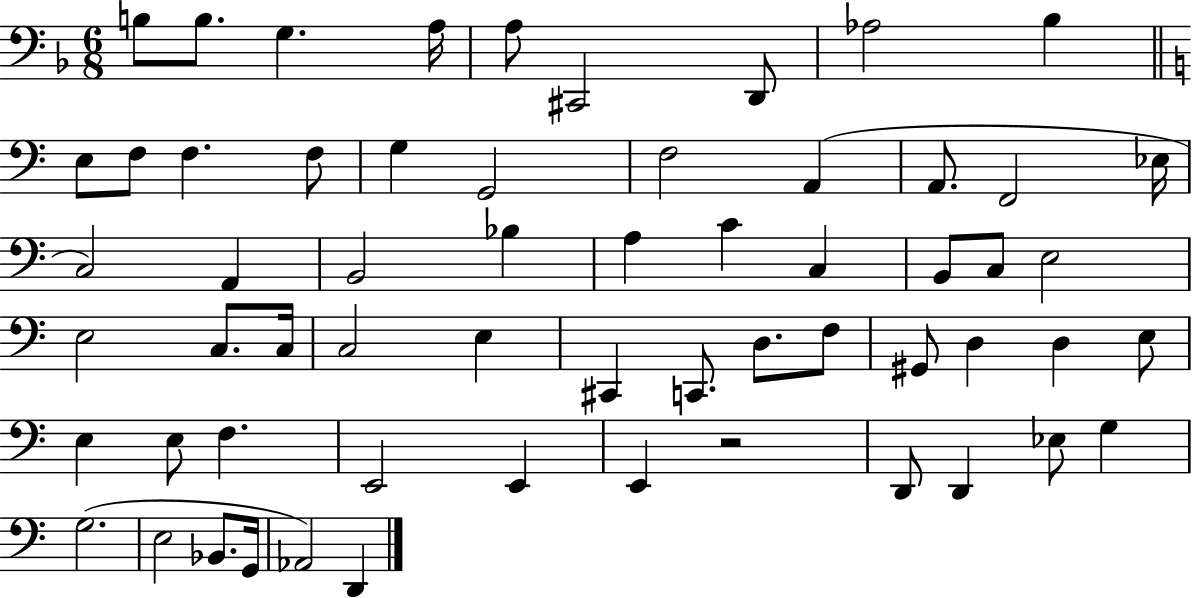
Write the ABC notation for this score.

X:1
T:
M:6/8
L:1/8
K:F clef=bass
=B, =B,3/2 G,3 A,/2 | A, ^C,,4 D,, | _A,4 B,2 ||
K:C clef=bass
E, F, F,3 F, | G,2 G,,4 | F,4 (A,,2 | A,,3/2 F,,4 _E,/2 |
C,4) A,,2 | B,,4 _B,2 | A,2 C2 C,2 | B,, C, E,4 |
E,4 C,3/2 C,/2 | C,4 E,2 | ^C,,2 =C,,3/2 D,3/2 F, | ^G,, D,2 D,2 E, |
E,2 E, F,3 | E,,4 E,,2 | E,,2 z4 | D,, D,,2 _E, G,2 |
(G,6 | E,4 _B,,3/2 G,,/2 | _A,,4) D,,2 |]